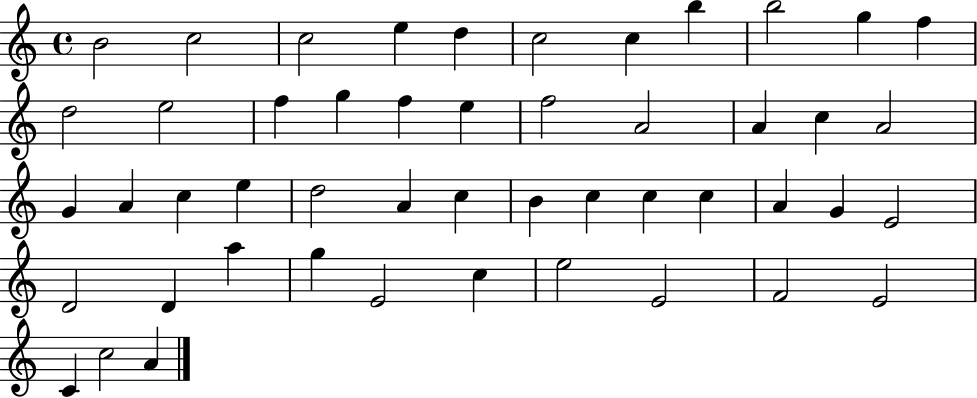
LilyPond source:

{
  \clef treble
  \time 4/4
  \defaultTimeSignature
  \key c \major
  b'2 c''2 | c''2 e''4 d''4 | c''2 c''4 b''4 | b''2 g''4 f''4 | \break d''2 e''2 | f''4 g''4 f''4 e''4 | f''2 a'2 | a'4 c''4 a'2 | \break g'4 a'4 c''4 e''4 | d''2 a'4 c''4 | b'4 c''4 c''4 c''4 | a'4 g'4 e'2 | \break d'2 d'4 a''4 | g''4 e'2 c''4 | e''2 e'2 | f'2 e'2 | \break c'4 c''2 a'4 | \bar "|."
}